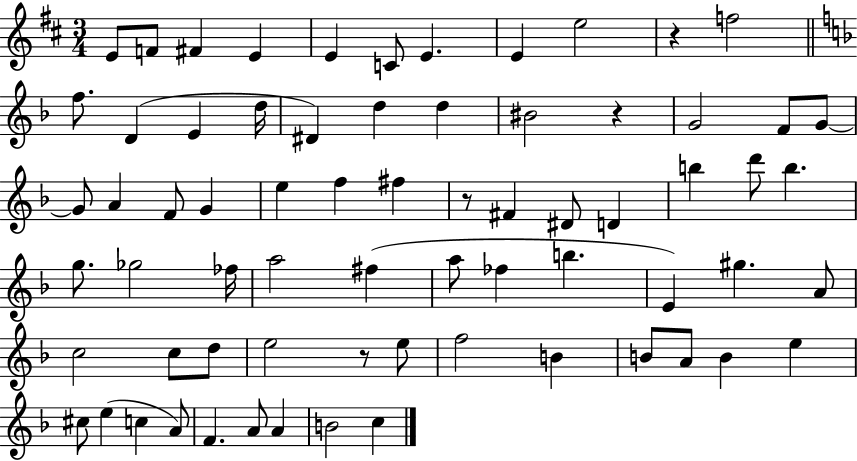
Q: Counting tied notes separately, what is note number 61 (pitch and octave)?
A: F4